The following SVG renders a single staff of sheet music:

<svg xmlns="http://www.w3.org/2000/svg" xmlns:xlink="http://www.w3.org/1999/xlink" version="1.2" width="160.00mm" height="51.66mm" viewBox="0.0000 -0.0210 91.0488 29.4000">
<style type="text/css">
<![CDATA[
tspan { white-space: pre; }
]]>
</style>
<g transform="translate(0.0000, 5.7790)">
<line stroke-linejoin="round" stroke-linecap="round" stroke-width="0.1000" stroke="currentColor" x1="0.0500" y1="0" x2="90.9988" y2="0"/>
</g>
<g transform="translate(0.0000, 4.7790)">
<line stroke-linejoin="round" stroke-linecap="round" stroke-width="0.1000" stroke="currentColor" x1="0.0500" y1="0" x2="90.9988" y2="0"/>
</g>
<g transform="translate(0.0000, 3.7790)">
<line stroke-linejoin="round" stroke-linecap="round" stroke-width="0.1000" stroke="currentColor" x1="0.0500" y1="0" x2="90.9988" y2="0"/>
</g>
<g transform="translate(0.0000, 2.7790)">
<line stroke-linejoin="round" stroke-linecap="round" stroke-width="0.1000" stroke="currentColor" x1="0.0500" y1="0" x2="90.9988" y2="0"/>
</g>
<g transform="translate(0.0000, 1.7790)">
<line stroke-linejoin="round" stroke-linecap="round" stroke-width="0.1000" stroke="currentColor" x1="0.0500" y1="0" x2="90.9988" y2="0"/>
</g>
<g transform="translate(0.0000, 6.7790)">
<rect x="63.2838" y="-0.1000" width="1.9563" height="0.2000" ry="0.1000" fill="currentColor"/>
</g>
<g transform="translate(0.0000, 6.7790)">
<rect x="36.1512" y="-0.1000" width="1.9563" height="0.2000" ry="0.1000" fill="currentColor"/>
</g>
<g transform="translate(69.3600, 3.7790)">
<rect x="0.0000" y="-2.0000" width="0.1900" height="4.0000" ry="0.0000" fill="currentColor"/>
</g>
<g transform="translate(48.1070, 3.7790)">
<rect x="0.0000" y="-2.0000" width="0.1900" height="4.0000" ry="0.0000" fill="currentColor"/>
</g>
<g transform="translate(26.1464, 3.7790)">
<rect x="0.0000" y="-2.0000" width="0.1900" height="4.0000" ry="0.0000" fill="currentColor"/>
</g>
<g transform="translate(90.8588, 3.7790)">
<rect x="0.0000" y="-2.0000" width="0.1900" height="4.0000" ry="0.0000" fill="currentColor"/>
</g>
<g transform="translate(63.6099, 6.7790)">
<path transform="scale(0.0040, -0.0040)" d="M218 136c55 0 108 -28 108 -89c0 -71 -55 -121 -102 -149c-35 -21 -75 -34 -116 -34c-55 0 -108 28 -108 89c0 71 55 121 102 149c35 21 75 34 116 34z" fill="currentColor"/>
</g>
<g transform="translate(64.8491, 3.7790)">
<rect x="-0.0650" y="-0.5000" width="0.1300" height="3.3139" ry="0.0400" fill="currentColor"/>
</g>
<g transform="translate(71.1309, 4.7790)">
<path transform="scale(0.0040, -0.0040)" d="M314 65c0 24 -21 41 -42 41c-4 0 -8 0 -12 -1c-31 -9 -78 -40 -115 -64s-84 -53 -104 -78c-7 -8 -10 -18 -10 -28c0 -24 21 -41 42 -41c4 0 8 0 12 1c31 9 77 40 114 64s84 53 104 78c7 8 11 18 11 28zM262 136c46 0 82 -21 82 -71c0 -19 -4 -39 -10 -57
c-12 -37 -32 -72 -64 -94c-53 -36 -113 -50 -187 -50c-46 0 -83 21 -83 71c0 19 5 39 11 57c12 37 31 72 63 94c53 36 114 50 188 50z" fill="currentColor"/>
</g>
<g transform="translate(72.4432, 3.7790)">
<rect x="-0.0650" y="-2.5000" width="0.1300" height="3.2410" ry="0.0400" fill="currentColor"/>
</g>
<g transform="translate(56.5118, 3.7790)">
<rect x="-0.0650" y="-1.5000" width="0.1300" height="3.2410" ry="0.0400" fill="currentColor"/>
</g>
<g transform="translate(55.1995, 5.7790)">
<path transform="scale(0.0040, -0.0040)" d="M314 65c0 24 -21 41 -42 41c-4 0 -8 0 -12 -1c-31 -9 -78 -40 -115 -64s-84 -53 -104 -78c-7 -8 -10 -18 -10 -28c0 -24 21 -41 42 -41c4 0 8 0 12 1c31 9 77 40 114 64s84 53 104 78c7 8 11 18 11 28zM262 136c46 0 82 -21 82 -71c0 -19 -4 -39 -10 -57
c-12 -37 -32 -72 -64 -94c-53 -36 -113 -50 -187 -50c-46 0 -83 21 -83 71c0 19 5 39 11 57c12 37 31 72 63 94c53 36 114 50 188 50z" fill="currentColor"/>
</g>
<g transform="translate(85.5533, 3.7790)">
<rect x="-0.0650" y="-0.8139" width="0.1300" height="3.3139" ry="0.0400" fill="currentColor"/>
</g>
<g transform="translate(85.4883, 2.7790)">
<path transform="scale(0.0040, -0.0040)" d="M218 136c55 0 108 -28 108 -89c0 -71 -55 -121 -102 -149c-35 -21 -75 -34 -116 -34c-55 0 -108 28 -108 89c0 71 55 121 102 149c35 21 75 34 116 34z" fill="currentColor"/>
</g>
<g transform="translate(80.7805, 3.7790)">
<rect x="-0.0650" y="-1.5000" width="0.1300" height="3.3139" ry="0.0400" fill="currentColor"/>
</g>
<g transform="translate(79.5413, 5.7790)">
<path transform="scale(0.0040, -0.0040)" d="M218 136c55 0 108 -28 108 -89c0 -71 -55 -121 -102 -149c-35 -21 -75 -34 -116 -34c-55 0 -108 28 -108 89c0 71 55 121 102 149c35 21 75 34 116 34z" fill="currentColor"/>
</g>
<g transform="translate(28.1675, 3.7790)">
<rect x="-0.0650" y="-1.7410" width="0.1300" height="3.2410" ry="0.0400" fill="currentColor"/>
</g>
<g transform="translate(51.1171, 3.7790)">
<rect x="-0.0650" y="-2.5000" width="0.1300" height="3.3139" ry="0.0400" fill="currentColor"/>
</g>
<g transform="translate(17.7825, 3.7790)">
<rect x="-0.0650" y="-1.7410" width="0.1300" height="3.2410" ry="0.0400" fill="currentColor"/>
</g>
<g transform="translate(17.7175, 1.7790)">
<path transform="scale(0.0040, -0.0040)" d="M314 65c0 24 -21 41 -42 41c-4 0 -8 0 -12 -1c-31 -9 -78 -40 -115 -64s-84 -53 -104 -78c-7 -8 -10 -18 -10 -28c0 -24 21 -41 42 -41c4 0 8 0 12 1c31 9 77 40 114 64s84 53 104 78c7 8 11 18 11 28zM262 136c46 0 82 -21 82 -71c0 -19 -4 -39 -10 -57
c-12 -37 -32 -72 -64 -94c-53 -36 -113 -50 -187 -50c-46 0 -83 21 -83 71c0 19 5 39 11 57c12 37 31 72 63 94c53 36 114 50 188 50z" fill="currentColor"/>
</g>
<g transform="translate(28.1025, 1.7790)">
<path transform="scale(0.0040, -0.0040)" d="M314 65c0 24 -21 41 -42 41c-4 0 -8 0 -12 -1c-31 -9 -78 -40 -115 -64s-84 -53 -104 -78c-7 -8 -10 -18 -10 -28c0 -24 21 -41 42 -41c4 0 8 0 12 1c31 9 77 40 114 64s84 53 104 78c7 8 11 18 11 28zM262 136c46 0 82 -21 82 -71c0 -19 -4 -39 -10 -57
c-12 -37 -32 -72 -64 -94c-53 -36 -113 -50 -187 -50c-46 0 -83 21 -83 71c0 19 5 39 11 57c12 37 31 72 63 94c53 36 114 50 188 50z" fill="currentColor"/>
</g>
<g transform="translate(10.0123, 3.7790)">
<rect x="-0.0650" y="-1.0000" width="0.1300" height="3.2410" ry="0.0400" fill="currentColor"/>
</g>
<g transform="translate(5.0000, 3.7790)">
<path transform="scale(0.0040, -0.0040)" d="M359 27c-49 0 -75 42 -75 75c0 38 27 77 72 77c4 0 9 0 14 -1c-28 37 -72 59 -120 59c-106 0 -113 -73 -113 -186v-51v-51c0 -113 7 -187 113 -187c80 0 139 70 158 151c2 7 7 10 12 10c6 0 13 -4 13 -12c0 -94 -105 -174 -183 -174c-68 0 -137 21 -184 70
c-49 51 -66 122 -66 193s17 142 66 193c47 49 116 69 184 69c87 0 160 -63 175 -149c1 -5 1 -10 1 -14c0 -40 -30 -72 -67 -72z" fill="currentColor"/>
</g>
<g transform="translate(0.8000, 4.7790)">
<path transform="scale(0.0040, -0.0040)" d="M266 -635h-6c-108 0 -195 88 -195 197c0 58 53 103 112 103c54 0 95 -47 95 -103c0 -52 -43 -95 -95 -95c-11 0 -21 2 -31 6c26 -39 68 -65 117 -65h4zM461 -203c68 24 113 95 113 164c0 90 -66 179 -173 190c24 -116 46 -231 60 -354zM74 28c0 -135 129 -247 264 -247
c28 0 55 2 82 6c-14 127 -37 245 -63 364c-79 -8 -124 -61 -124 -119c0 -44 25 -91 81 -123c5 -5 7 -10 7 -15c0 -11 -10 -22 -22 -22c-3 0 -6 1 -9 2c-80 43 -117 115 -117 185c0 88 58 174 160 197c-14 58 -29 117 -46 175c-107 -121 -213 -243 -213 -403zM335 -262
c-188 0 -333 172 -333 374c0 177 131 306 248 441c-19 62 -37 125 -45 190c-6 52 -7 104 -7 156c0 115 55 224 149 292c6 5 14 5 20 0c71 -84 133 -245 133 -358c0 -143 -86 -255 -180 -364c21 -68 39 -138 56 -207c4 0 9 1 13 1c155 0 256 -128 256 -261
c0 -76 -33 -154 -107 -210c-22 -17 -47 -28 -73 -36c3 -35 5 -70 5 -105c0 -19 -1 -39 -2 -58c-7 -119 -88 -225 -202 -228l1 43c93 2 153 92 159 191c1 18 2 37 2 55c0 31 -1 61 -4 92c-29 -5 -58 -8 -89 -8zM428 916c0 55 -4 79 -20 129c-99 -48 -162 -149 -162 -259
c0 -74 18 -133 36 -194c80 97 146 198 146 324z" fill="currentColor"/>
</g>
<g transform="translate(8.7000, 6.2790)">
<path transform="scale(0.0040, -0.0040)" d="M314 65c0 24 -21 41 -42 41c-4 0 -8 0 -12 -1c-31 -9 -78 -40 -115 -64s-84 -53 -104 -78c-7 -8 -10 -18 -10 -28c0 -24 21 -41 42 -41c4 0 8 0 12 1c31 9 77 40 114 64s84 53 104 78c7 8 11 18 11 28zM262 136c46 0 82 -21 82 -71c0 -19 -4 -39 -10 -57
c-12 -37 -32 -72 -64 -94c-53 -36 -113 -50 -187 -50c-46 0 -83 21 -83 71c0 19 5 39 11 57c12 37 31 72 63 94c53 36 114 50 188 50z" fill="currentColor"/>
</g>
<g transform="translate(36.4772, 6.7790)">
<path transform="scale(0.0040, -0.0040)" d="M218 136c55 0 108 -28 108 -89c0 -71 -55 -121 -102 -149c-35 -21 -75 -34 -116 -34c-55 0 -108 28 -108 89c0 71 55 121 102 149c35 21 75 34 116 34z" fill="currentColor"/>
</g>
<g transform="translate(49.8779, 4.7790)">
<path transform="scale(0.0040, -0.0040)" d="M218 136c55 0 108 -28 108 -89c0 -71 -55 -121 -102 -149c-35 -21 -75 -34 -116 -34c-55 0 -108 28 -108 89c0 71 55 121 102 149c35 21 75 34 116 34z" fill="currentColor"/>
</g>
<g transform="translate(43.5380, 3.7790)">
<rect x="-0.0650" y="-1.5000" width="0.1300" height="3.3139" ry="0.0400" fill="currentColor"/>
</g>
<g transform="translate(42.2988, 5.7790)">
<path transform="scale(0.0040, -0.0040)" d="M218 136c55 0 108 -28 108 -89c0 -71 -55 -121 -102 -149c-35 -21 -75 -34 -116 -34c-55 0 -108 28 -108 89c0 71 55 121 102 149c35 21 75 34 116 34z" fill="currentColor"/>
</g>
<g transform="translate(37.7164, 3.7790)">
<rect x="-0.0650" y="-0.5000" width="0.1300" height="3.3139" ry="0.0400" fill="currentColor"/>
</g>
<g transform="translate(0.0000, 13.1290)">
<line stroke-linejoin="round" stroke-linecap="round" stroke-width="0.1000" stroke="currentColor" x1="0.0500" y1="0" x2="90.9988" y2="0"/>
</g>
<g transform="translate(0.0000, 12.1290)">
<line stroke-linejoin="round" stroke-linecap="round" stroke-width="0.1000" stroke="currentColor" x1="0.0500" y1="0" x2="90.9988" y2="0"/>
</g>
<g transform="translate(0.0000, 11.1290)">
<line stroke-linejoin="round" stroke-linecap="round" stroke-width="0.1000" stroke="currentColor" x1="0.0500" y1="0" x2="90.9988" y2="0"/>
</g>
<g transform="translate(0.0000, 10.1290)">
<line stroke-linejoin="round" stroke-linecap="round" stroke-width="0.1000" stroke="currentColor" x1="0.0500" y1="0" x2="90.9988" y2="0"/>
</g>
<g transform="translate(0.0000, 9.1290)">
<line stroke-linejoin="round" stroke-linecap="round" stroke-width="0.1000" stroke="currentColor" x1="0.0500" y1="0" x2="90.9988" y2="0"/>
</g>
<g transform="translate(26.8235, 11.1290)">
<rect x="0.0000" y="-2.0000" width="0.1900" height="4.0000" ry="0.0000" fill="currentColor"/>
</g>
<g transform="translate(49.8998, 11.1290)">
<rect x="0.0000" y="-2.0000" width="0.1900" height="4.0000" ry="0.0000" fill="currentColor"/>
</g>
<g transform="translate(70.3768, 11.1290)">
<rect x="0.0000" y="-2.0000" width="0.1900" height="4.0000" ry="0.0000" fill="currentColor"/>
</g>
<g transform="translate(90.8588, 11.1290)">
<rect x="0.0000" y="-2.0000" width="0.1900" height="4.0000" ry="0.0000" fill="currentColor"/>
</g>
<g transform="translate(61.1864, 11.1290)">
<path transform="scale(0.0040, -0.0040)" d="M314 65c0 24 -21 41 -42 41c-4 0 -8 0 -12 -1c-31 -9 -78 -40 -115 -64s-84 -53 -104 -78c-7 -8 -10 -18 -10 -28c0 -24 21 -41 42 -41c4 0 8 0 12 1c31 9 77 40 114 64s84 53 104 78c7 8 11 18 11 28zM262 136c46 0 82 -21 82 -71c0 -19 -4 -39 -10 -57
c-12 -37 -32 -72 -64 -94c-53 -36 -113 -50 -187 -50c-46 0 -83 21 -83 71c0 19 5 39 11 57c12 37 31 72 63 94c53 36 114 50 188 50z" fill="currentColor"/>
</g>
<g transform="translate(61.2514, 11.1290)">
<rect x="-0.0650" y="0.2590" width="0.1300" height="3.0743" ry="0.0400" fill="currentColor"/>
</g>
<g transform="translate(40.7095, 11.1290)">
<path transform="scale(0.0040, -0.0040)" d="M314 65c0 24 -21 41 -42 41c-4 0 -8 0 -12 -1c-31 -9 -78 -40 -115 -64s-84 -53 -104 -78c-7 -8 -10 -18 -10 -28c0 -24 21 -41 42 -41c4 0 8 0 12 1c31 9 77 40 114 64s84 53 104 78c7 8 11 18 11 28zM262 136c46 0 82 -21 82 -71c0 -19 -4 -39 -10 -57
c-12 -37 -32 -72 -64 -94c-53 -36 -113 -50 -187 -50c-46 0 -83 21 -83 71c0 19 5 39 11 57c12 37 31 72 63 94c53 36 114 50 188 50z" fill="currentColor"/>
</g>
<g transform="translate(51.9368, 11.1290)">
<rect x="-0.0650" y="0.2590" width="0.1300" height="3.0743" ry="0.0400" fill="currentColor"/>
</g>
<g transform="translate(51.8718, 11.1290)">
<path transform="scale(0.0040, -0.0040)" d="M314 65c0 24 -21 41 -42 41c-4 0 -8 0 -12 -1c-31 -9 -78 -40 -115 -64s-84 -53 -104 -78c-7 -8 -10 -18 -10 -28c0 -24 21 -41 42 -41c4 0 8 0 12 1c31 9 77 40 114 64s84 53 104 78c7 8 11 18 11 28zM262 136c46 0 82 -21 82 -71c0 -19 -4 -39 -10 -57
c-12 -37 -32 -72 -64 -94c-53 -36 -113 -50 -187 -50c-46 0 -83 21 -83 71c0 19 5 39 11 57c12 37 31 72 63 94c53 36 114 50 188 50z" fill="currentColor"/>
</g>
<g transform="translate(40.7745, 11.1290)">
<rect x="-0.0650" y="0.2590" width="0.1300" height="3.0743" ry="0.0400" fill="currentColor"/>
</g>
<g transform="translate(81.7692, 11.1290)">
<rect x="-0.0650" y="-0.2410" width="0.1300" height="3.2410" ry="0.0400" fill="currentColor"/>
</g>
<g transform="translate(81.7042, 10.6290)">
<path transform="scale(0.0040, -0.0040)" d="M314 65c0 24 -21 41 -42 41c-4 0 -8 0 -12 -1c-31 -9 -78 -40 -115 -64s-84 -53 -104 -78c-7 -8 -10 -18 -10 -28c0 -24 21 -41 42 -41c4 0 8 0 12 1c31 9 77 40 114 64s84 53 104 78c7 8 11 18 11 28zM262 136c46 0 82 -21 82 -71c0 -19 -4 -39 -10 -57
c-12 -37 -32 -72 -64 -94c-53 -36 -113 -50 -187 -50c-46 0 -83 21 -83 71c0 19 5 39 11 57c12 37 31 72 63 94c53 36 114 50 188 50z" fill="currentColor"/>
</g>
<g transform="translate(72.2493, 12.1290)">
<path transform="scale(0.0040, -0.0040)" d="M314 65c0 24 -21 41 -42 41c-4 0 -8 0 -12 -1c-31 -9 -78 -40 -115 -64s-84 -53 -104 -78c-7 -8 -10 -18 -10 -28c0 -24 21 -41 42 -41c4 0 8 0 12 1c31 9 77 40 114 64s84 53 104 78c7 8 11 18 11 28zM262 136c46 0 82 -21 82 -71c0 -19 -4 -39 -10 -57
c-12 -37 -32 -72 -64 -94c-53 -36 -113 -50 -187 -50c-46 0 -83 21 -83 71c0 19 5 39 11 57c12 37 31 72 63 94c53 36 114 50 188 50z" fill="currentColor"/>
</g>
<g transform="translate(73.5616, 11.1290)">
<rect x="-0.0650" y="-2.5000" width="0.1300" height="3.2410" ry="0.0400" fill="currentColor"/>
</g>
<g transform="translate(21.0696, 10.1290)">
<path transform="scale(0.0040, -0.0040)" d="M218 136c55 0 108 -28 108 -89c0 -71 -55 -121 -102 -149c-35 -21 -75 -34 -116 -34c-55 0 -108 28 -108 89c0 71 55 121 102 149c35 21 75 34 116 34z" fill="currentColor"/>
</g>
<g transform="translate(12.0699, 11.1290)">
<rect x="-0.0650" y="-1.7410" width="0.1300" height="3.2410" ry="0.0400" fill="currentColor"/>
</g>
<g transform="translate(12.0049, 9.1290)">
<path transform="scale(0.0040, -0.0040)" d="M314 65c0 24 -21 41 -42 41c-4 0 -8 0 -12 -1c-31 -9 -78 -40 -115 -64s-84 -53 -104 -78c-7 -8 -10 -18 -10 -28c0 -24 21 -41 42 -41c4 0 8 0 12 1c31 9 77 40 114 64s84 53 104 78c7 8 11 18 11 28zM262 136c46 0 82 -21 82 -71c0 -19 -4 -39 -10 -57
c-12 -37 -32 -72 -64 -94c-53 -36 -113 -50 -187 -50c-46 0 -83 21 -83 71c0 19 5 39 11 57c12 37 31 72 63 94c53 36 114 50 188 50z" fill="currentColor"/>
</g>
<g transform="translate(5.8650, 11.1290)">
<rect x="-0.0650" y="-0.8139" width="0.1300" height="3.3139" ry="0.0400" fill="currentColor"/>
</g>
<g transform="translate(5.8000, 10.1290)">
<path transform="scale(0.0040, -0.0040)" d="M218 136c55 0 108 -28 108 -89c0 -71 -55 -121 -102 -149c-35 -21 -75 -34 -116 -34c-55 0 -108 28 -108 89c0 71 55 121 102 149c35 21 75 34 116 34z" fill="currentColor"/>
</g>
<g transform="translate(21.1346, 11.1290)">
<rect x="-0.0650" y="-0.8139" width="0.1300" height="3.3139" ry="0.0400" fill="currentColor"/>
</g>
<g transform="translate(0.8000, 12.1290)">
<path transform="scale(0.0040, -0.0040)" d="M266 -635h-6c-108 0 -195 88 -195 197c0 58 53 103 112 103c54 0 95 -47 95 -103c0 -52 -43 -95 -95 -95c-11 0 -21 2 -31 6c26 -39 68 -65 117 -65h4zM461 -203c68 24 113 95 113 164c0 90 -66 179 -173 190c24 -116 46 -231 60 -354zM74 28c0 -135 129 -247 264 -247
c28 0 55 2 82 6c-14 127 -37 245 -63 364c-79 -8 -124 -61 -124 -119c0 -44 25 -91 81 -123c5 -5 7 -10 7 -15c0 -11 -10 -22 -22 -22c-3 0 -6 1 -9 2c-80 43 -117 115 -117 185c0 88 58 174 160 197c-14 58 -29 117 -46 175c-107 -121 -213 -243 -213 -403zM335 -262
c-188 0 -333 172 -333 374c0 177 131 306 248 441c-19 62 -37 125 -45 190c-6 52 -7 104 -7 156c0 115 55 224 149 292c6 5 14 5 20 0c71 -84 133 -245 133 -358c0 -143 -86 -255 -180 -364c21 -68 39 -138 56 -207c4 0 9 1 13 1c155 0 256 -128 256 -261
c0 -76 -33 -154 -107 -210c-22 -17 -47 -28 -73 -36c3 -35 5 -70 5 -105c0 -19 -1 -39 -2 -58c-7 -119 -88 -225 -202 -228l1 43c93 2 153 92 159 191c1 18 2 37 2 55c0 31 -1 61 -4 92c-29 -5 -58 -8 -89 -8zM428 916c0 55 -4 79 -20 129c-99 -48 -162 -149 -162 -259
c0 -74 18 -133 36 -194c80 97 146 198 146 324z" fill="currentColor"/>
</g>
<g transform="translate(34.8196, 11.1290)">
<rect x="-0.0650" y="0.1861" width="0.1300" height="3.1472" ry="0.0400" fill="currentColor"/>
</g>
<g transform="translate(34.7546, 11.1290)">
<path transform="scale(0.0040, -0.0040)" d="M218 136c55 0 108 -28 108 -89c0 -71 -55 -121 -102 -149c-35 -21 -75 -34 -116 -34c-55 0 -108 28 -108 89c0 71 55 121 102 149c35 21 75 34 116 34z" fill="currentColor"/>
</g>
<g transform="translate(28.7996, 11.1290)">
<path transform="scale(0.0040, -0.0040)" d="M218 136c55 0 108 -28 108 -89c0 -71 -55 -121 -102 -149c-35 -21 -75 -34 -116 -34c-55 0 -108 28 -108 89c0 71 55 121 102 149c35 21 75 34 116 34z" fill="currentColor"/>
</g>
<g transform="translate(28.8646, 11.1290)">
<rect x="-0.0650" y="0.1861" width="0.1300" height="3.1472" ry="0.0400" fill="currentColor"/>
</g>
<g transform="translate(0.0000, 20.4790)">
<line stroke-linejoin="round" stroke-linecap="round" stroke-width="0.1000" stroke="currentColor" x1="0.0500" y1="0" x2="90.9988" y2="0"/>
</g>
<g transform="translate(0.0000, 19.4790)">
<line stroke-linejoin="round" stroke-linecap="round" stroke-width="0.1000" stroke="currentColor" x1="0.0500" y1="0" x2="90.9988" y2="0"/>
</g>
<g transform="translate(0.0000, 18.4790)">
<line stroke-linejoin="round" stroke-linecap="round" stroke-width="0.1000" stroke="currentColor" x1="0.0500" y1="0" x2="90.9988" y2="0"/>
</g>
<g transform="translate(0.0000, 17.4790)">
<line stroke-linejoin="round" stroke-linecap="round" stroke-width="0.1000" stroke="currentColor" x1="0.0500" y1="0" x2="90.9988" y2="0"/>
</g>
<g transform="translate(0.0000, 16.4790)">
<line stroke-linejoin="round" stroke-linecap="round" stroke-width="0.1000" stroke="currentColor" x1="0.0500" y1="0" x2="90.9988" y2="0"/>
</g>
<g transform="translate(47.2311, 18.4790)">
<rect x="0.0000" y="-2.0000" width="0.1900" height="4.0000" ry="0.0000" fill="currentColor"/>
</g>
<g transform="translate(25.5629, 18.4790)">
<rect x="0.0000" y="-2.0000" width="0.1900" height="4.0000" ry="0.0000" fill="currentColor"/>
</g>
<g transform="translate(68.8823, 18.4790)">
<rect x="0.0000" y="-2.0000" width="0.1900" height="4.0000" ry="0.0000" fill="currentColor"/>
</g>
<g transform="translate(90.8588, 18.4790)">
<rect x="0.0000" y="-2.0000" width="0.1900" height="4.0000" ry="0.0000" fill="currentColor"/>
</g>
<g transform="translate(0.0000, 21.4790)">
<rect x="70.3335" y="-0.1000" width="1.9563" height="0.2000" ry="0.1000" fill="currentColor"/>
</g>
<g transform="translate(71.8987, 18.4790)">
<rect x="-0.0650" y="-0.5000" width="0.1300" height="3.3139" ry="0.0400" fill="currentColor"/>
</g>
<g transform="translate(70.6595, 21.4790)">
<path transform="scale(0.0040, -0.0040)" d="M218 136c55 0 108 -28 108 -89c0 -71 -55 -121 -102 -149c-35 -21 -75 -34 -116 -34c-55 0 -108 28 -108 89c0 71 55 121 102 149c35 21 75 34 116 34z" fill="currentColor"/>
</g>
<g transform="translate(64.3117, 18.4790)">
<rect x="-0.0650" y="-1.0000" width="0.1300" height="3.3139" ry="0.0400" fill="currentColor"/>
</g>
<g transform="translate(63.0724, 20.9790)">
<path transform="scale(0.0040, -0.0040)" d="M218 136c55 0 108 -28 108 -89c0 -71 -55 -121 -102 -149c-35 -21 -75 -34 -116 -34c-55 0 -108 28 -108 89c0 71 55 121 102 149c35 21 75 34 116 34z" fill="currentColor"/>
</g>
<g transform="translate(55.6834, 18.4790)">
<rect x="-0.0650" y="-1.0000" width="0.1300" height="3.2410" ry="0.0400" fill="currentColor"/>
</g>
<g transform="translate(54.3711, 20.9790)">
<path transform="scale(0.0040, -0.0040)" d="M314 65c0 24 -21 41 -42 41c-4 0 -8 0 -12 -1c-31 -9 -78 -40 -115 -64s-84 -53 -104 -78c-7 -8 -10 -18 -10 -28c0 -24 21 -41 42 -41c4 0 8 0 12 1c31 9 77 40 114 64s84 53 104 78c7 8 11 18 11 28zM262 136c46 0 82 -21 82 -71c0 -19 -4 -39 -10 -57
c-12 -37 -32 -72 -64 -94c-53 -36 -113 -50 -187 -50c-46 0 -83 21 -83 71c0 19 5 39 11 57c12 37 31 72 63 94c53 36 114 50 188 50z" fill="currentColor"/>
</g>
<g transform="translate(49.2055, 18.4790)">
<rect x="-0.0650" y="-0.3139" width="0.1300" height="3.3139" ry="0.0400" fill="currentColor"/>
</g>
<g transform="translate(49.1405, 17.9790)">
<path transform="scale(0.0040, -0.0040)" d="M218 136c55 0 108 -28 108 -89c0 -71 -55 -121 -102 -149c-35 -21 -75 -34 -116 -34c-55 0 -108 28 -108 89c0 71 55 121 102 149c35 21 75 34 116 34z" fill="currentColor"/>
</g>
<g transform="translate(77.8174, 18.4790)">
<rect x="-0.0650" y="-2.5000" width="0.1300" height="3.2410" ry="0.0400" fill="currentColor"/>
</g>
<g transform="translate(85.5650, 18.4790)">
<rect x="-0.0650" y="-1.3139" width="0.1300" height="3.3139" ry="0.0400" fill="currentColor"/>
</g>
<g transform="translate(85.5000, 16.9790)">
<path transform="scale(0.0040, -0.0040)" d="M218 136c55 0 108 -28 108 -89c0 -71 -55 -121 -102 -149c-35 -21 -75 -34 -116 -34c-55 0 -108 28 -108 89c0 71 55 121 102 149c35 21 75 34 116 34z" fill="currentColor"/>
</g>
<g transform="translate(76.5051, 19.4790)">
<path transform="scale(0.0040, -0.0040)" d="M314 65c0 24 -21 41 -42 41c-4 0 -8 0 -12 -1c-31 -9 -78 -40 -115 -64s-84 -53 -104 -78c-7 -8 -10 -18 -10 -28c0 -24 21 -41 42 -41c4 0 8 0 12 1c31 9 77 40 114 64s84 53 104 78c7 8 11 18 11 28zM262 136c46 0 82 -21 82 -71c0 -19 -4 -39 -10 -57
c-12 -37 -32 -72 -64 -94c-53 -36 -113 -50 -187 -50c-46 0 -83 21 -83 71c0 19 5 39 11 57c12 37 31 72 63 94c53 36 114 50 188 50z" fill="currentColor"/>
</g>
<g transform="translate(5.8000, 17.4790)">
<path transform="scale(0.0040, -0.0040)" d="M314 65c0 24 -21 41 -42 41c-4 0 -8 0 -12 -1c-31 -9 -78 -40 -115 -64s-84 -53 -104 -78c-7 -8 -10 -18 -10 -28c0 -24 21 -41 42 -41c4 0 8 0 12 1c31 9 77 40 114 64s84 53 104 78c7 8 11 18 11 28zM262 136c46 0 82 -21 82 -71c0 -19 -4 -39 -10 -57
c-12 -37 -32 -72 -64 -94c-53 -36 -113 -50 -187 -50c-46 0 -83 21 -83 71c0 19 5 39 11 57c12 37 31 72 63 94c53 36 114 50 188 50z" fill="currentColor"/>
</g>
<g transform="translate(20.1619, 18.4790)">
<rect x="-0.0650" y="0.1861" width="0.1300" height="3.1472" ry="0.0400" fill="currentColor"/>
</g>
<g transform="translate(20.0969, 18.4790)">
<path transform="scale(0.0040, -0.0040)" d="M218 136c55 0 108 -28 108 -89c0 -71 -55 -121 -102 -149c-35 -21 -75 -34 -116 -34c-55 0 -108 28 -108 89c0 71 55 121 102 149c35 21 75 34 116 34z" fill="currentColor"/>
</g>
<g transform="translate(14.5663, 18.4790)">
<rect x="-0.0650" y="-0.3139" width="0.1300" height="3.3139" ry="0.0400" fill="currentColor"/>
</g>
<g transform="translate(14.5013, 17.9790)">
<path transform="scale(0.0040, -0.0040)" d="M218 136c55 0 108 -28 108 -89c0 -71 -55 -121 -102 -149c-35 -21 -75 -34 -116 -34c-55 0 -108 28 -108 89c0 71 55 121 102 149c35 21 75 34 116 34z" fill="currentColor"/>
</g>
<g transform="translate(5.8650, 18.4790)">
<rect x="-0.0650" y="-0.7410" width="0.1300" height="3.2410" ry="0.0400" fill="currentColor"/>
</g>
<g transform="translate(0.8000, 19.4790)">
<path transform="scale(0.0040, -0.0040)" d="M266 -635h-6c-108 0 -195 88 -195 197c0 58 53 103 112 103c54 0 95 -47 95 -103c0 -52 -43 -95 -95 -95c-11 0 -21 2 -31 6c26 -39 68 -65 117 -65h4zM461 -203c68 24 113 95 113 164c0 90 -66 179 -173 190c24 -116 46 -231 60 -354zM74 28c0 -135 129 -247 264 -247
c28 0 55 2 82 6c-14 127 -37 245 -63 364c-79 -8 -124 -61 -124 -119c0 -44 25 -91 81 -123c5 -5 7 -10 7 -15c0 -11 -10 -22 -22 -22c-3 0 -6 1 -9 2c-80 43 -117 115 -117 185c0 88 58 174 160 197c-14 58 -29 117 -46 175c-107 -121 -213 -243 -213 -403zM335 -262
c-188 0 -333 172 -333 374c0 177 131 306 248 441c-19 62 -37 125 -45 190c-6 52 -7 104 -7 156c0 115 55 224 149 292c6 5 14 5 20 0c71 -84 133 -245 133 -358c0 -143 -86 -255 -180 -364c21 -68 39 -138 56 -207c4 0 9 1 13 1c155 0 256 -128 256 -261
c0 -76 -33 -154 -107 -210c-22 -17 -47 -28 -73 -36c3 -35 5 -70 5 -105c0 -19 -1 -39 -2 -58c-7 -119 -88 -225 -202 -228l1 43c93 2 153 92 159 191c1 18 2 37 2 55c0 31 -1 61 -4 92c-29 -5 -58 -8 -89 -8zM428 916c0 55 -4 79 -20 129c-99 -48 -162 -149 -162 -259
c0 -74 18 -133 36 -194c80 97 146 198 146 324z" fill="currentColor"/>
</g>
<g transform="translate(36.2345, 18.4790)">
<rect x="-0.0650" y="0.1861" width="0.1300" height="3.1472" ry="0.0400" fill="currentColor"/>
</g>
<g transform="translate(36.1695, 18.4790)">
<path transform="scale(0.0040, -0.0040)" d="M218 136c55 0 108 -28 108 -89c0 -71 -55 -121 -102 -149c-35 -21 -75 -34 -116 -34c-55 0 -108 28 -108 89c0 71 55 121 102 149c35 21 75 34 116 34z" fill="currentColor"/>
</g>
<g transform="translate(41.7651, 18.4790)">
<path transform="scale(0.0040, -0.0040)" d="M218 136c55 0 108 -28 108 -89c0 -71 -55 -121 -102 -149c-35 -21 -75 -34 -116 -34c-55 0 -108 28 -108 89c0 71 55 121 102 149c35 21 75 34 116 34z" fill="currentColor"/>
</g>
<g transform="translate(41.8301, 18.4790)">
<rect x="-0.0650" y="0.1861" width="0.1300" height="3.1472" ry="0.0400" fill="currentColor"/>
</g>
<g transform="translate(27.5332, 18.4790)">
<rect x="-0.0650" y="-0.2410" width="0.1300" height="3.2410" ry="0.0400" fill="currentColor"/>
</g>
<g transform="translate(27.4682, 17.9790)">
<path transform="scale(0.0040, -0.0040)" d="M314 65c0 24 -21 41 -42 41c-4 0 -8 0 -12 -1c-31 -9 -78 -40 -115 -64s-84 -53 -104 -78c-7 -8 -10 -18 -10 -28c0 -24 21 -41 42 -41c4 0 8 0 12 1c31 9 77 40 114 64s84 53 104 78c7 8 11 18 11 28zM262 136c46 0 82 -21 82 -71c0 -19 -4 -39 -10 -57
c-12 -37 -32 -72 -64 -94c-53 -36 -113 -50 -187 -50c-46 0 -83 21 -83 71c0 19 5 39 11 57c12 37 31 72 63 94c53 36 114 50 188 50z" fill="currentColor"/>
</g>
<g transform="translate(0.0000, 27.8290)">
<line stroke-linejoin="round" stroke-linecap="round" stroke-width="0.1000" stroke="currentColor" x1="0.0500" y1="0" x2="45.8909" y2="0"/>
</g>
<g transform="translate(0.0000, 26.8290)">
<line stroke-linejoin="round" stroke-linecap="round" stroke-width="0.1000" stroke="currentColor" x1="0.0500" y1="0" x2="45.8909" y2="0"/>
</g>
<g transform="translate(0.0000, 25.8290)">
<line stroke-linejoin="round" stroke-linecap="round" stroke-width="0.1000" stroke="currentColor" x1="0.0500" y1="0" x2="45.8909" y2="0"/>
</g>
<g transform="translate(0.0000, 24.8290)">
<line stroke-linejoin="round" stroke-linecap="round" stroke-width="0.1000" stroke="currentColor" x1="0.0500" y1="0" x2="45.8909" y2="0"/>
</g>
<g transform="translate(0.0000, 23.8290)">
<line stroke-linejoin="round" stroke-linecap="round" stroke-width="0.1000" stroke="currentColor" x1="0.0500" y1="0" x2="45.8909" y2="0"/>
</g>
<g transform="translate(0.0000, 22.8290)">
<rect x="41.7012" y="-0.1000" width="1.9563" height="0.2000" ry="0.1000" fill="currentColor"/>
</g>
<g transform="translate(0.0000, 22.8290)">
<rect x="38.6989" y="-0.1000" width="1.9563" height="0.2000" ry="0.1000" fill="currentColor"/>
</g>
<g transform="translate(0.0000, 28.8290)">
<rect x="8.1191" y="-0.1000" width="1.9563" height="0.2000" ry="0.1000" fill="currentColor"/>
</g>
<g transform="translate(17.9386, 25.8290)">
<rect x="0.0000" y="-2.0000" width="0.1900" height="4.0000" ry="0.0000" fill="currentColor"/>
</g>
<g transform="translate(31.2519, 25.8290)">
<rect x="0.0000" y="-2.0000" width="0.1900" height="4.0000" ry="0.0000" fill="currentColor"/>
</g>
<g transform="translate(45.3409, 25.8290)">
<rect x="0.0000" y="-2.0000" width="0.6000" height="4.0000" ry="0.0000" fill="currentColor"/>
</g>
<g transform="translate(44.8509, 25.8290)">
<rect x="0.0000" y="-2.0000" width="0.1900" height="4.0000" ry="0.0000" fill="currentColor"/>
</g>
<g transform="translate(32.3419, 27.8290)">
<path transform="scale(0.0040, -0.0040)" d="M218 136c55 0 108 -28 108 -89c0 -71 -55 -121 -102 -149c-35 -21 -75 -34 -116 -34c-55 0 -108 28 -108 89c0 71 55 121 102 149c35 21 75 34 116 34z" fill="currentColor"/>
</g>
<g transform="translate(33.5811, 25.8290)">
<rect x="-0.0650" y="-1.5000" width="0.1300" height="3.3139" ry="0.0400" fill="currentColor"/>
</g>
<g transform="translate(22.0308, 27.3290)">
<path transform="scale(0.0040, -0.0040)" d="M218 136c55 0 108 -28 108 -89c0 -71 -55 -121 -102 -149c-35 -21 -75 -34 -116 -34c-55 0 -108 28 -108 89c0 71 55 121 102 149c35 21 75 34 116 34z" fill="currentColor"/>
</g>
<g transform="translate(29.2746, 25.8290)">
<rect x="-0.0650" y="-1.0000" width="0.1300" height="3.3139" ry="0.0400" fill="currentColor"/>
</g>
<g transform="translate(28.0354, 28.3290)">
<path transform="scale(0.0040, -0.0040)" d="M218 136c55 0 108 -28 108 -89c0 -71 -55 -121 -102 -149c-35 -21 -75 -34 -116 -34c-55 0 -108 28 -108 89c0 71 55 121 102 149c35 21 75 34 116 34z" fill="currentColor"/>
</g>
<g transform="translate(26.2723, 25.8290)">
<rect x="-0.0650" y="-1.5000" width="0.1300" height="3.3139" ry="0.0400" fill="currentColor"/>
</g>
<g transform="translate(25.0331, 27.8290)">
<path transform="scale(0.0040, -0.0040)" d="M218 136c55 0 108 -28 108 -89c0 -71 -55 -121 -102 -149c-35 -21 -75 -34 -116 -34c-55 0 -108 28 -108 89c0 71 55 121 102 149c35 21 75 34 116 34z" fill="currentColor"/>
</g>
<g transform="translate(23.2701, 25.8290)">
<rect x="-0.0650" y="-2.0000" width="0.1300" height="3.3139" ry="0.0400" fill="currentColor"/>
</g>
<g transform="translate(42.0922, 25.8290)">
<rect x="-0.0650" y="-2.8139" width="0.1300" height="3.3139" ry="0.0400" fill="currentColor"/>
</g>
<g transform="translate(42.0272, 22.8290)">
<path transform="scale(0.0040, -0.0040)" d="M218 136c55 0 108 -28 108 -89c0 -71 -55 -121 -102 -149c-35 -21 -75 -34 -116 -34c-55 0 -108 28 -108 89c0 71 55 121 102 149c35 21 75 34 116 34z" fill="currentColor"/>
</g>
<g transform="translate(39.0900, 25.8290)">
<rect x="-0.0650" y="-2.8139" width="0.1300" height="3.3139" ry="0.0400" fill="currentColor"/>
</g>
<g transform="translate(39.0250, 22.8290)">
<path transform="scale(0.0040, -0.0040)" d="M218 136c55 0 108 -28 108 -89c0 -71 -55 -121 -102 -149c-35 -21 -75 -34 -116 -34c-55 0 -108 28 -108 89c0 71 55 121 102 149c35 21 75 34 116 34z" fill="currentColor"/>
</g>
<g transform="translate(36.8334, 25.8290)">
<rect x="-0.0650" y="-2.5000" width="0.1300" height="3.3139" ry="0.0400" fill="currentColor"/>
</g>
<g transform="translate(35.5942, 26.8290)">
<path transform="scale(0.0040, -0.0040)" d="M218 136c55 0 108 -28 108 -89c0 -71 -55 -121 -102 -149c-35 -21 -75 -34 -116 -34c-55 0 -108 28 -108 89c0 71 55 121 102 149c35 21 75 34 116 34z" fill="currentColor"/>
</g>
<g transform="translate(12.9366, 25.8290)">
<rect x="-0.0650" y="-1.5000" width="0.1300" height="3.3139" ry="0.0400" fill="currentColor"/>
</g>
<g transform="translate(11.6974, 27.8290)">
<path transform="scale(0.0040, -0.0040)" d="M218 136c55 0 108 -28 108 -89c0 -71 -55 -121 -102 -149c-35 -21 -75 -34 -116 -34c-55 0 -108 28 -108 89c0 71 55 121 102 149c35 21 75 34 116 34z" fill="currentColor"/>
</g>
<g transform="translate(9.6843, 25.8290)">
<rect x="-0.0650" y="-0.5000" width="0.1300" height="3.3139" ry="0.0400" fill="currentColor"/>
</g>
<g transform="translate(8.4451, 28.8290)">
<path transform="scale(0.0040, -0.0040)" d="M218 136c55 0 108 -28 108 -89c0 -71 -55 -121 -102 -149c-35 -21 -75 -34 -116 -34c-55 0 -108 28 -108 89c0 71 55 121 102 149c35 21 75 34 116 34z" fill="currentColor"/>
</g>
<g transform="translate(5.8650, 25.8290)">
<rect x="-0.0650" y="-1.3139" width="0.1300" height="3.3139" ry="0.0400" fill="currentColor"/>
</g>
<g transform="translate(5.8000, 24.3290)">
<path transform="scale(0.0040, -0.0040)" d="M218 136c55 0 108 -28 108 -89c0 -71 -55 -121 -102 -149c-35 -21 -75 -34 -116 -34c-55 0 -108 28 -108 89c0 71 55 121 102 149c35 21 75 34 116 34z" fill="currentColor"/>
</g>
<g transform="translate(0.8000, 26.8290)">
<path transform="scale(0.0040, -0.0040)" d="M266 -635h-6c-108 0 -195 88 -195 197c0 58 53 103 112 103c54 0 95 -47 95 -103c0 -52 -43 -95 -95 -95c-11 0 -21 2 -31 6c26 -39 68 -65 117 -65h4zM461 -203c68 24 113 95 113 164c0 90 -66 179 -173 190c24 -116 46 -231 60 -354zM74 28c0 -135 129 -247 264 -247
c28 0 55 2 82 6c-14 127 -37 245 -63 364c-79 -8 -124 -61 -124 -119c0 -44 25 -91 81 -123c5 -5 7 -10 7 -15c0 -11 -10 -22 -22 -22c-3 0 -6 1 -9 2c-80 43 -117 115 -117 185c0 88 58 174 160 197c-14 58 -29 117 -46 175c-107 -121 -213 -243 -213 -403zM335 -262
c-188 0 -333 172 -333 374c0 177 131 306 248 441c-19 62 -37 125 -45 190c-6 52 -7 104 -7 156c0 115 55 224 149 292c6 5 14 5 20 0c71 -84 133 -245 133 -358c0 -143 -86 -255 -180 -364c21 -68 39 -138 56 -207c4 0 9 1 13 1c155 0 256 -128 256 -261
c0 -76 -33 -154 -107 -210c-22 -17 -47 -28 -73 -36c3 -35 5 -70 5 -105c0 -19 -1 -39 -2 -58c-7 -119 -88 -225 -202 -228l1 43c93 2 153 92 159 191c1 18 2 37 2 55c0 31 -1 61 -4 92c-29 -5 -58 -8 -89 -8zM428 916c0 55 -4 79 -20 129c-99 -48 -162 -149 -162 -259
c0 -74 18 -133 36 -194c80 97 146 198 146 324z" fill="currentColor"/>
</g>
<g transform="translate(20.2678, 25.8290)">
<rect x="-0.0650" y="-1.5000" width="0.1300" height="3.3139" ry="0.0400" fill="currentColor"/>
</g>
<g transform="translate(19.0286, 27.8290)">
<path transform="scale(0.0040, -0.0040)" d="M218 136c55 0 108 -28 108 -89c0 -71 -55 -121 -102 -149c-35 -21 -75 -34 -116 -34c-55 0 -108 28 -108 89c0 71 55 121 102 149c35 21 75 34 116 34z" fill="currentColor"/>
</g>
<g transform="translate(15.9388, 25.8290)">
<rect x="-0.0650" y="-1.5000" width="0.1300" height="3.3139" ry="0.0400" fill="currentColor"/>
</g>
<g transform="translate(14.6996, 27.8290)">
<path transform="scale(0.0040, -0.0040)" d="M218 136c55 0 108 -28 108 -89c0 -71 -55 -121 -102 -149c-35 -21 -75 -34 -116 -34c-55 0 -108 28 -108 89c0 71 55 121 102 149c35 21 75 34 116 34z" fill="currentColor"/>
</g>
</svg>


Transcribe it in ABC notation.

X:1
T:
M:C
L:1/8
K:C
D4 f4 | f4 C2 E2 | G2 E4 C2 | G4 E2 d2 |
d2 f4 d2 | B2 B2 B4 | B4 B4 | G4 c4 |
d4 c2 B2 | c4 B2 B2 | c2 D4 D2 | C2 G4 e2 |
e2 C2 E2 E2 | E2 F2 E2 D2 | E2 G2 a2 a2 |]